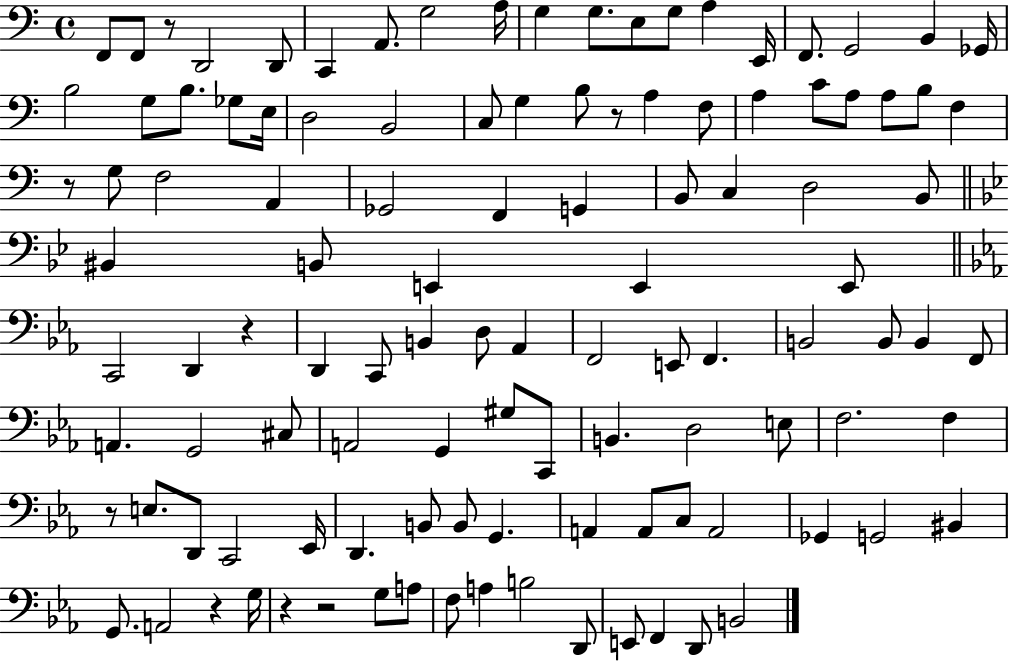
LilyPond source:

{
  \clef bass
  \time 4/4
  \defaultTimeSignature
  \key c \major
  f,8 f,8 r8 d,2 d,8 | c,4 a,8. g2 a16 | g4 g8. e8 g8 a4 e,16 | f,8. g,2 b,4 ges,16 | \break b2 g8 b8. ges8 e16 | d2 b,2 | c8 g4 b8 r8 a4 f8 | a4 c'8 a8 a8 b8 f4 | \break r8 g8 f2 a,4 | ges,2 f,4 g,4 | b,8 c4 d2 b,8 | \bar "||" \break \key bes \major bis,4 b,8 e,4 e,4 e,8 | \bar "||" \break \key ees \major c,2 d,4 r4 | d,4 c,8 b,4 d8 aes,4 | f,2 e,8 f,4. | b,2 b,8 b,4 f,8 | \break a,4. g,2 cis8 | a,2 g,4 gis8 c,8 | b,4. d2 e8 | f2. f4 | \break r8 e8. d,8 c,2 ees,16 | d,4. b,8 b,8 g,4. | a,4 a,8 c8 a,2 | ges,4 g,2 bis,4 | \break g,8. a,2 r4 g16 | r4 r2 g8 a8 | f8 a4 b2 d,8 | e,8 f,4 d,8 b,2 | \break \bar "|."
}